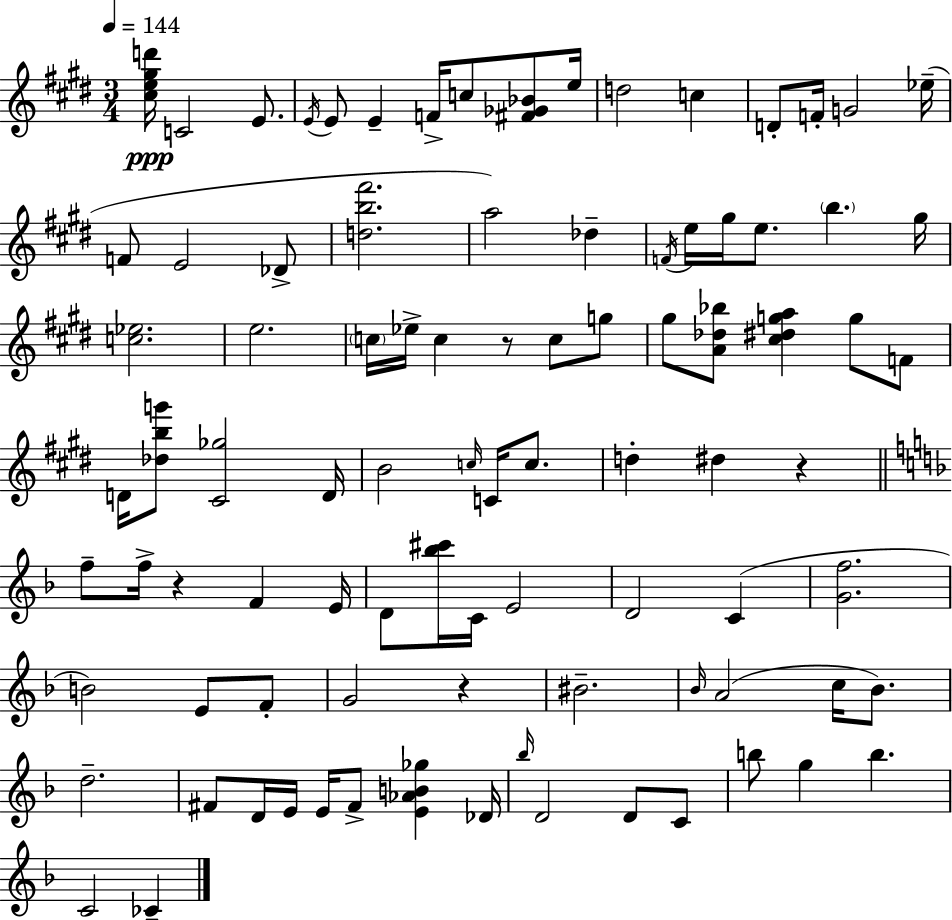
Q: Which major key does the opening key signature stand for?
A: E major